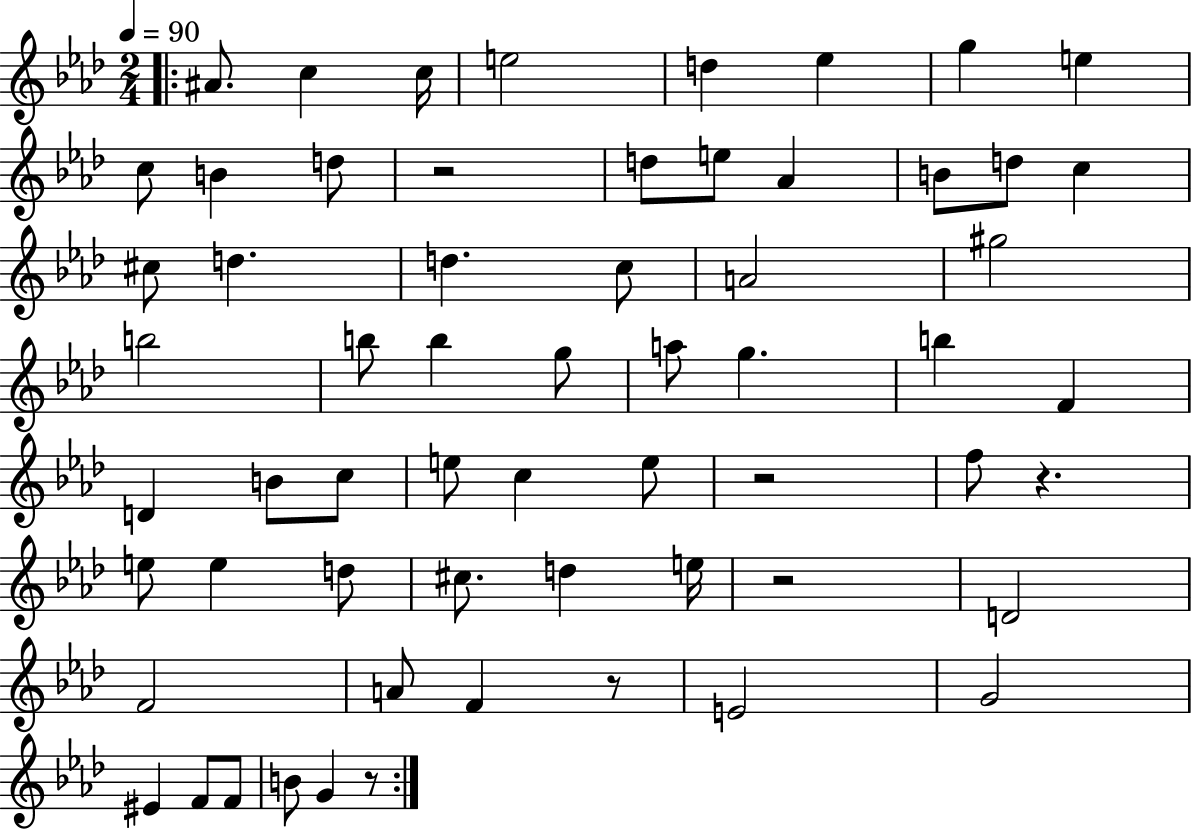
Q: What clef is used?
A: treble